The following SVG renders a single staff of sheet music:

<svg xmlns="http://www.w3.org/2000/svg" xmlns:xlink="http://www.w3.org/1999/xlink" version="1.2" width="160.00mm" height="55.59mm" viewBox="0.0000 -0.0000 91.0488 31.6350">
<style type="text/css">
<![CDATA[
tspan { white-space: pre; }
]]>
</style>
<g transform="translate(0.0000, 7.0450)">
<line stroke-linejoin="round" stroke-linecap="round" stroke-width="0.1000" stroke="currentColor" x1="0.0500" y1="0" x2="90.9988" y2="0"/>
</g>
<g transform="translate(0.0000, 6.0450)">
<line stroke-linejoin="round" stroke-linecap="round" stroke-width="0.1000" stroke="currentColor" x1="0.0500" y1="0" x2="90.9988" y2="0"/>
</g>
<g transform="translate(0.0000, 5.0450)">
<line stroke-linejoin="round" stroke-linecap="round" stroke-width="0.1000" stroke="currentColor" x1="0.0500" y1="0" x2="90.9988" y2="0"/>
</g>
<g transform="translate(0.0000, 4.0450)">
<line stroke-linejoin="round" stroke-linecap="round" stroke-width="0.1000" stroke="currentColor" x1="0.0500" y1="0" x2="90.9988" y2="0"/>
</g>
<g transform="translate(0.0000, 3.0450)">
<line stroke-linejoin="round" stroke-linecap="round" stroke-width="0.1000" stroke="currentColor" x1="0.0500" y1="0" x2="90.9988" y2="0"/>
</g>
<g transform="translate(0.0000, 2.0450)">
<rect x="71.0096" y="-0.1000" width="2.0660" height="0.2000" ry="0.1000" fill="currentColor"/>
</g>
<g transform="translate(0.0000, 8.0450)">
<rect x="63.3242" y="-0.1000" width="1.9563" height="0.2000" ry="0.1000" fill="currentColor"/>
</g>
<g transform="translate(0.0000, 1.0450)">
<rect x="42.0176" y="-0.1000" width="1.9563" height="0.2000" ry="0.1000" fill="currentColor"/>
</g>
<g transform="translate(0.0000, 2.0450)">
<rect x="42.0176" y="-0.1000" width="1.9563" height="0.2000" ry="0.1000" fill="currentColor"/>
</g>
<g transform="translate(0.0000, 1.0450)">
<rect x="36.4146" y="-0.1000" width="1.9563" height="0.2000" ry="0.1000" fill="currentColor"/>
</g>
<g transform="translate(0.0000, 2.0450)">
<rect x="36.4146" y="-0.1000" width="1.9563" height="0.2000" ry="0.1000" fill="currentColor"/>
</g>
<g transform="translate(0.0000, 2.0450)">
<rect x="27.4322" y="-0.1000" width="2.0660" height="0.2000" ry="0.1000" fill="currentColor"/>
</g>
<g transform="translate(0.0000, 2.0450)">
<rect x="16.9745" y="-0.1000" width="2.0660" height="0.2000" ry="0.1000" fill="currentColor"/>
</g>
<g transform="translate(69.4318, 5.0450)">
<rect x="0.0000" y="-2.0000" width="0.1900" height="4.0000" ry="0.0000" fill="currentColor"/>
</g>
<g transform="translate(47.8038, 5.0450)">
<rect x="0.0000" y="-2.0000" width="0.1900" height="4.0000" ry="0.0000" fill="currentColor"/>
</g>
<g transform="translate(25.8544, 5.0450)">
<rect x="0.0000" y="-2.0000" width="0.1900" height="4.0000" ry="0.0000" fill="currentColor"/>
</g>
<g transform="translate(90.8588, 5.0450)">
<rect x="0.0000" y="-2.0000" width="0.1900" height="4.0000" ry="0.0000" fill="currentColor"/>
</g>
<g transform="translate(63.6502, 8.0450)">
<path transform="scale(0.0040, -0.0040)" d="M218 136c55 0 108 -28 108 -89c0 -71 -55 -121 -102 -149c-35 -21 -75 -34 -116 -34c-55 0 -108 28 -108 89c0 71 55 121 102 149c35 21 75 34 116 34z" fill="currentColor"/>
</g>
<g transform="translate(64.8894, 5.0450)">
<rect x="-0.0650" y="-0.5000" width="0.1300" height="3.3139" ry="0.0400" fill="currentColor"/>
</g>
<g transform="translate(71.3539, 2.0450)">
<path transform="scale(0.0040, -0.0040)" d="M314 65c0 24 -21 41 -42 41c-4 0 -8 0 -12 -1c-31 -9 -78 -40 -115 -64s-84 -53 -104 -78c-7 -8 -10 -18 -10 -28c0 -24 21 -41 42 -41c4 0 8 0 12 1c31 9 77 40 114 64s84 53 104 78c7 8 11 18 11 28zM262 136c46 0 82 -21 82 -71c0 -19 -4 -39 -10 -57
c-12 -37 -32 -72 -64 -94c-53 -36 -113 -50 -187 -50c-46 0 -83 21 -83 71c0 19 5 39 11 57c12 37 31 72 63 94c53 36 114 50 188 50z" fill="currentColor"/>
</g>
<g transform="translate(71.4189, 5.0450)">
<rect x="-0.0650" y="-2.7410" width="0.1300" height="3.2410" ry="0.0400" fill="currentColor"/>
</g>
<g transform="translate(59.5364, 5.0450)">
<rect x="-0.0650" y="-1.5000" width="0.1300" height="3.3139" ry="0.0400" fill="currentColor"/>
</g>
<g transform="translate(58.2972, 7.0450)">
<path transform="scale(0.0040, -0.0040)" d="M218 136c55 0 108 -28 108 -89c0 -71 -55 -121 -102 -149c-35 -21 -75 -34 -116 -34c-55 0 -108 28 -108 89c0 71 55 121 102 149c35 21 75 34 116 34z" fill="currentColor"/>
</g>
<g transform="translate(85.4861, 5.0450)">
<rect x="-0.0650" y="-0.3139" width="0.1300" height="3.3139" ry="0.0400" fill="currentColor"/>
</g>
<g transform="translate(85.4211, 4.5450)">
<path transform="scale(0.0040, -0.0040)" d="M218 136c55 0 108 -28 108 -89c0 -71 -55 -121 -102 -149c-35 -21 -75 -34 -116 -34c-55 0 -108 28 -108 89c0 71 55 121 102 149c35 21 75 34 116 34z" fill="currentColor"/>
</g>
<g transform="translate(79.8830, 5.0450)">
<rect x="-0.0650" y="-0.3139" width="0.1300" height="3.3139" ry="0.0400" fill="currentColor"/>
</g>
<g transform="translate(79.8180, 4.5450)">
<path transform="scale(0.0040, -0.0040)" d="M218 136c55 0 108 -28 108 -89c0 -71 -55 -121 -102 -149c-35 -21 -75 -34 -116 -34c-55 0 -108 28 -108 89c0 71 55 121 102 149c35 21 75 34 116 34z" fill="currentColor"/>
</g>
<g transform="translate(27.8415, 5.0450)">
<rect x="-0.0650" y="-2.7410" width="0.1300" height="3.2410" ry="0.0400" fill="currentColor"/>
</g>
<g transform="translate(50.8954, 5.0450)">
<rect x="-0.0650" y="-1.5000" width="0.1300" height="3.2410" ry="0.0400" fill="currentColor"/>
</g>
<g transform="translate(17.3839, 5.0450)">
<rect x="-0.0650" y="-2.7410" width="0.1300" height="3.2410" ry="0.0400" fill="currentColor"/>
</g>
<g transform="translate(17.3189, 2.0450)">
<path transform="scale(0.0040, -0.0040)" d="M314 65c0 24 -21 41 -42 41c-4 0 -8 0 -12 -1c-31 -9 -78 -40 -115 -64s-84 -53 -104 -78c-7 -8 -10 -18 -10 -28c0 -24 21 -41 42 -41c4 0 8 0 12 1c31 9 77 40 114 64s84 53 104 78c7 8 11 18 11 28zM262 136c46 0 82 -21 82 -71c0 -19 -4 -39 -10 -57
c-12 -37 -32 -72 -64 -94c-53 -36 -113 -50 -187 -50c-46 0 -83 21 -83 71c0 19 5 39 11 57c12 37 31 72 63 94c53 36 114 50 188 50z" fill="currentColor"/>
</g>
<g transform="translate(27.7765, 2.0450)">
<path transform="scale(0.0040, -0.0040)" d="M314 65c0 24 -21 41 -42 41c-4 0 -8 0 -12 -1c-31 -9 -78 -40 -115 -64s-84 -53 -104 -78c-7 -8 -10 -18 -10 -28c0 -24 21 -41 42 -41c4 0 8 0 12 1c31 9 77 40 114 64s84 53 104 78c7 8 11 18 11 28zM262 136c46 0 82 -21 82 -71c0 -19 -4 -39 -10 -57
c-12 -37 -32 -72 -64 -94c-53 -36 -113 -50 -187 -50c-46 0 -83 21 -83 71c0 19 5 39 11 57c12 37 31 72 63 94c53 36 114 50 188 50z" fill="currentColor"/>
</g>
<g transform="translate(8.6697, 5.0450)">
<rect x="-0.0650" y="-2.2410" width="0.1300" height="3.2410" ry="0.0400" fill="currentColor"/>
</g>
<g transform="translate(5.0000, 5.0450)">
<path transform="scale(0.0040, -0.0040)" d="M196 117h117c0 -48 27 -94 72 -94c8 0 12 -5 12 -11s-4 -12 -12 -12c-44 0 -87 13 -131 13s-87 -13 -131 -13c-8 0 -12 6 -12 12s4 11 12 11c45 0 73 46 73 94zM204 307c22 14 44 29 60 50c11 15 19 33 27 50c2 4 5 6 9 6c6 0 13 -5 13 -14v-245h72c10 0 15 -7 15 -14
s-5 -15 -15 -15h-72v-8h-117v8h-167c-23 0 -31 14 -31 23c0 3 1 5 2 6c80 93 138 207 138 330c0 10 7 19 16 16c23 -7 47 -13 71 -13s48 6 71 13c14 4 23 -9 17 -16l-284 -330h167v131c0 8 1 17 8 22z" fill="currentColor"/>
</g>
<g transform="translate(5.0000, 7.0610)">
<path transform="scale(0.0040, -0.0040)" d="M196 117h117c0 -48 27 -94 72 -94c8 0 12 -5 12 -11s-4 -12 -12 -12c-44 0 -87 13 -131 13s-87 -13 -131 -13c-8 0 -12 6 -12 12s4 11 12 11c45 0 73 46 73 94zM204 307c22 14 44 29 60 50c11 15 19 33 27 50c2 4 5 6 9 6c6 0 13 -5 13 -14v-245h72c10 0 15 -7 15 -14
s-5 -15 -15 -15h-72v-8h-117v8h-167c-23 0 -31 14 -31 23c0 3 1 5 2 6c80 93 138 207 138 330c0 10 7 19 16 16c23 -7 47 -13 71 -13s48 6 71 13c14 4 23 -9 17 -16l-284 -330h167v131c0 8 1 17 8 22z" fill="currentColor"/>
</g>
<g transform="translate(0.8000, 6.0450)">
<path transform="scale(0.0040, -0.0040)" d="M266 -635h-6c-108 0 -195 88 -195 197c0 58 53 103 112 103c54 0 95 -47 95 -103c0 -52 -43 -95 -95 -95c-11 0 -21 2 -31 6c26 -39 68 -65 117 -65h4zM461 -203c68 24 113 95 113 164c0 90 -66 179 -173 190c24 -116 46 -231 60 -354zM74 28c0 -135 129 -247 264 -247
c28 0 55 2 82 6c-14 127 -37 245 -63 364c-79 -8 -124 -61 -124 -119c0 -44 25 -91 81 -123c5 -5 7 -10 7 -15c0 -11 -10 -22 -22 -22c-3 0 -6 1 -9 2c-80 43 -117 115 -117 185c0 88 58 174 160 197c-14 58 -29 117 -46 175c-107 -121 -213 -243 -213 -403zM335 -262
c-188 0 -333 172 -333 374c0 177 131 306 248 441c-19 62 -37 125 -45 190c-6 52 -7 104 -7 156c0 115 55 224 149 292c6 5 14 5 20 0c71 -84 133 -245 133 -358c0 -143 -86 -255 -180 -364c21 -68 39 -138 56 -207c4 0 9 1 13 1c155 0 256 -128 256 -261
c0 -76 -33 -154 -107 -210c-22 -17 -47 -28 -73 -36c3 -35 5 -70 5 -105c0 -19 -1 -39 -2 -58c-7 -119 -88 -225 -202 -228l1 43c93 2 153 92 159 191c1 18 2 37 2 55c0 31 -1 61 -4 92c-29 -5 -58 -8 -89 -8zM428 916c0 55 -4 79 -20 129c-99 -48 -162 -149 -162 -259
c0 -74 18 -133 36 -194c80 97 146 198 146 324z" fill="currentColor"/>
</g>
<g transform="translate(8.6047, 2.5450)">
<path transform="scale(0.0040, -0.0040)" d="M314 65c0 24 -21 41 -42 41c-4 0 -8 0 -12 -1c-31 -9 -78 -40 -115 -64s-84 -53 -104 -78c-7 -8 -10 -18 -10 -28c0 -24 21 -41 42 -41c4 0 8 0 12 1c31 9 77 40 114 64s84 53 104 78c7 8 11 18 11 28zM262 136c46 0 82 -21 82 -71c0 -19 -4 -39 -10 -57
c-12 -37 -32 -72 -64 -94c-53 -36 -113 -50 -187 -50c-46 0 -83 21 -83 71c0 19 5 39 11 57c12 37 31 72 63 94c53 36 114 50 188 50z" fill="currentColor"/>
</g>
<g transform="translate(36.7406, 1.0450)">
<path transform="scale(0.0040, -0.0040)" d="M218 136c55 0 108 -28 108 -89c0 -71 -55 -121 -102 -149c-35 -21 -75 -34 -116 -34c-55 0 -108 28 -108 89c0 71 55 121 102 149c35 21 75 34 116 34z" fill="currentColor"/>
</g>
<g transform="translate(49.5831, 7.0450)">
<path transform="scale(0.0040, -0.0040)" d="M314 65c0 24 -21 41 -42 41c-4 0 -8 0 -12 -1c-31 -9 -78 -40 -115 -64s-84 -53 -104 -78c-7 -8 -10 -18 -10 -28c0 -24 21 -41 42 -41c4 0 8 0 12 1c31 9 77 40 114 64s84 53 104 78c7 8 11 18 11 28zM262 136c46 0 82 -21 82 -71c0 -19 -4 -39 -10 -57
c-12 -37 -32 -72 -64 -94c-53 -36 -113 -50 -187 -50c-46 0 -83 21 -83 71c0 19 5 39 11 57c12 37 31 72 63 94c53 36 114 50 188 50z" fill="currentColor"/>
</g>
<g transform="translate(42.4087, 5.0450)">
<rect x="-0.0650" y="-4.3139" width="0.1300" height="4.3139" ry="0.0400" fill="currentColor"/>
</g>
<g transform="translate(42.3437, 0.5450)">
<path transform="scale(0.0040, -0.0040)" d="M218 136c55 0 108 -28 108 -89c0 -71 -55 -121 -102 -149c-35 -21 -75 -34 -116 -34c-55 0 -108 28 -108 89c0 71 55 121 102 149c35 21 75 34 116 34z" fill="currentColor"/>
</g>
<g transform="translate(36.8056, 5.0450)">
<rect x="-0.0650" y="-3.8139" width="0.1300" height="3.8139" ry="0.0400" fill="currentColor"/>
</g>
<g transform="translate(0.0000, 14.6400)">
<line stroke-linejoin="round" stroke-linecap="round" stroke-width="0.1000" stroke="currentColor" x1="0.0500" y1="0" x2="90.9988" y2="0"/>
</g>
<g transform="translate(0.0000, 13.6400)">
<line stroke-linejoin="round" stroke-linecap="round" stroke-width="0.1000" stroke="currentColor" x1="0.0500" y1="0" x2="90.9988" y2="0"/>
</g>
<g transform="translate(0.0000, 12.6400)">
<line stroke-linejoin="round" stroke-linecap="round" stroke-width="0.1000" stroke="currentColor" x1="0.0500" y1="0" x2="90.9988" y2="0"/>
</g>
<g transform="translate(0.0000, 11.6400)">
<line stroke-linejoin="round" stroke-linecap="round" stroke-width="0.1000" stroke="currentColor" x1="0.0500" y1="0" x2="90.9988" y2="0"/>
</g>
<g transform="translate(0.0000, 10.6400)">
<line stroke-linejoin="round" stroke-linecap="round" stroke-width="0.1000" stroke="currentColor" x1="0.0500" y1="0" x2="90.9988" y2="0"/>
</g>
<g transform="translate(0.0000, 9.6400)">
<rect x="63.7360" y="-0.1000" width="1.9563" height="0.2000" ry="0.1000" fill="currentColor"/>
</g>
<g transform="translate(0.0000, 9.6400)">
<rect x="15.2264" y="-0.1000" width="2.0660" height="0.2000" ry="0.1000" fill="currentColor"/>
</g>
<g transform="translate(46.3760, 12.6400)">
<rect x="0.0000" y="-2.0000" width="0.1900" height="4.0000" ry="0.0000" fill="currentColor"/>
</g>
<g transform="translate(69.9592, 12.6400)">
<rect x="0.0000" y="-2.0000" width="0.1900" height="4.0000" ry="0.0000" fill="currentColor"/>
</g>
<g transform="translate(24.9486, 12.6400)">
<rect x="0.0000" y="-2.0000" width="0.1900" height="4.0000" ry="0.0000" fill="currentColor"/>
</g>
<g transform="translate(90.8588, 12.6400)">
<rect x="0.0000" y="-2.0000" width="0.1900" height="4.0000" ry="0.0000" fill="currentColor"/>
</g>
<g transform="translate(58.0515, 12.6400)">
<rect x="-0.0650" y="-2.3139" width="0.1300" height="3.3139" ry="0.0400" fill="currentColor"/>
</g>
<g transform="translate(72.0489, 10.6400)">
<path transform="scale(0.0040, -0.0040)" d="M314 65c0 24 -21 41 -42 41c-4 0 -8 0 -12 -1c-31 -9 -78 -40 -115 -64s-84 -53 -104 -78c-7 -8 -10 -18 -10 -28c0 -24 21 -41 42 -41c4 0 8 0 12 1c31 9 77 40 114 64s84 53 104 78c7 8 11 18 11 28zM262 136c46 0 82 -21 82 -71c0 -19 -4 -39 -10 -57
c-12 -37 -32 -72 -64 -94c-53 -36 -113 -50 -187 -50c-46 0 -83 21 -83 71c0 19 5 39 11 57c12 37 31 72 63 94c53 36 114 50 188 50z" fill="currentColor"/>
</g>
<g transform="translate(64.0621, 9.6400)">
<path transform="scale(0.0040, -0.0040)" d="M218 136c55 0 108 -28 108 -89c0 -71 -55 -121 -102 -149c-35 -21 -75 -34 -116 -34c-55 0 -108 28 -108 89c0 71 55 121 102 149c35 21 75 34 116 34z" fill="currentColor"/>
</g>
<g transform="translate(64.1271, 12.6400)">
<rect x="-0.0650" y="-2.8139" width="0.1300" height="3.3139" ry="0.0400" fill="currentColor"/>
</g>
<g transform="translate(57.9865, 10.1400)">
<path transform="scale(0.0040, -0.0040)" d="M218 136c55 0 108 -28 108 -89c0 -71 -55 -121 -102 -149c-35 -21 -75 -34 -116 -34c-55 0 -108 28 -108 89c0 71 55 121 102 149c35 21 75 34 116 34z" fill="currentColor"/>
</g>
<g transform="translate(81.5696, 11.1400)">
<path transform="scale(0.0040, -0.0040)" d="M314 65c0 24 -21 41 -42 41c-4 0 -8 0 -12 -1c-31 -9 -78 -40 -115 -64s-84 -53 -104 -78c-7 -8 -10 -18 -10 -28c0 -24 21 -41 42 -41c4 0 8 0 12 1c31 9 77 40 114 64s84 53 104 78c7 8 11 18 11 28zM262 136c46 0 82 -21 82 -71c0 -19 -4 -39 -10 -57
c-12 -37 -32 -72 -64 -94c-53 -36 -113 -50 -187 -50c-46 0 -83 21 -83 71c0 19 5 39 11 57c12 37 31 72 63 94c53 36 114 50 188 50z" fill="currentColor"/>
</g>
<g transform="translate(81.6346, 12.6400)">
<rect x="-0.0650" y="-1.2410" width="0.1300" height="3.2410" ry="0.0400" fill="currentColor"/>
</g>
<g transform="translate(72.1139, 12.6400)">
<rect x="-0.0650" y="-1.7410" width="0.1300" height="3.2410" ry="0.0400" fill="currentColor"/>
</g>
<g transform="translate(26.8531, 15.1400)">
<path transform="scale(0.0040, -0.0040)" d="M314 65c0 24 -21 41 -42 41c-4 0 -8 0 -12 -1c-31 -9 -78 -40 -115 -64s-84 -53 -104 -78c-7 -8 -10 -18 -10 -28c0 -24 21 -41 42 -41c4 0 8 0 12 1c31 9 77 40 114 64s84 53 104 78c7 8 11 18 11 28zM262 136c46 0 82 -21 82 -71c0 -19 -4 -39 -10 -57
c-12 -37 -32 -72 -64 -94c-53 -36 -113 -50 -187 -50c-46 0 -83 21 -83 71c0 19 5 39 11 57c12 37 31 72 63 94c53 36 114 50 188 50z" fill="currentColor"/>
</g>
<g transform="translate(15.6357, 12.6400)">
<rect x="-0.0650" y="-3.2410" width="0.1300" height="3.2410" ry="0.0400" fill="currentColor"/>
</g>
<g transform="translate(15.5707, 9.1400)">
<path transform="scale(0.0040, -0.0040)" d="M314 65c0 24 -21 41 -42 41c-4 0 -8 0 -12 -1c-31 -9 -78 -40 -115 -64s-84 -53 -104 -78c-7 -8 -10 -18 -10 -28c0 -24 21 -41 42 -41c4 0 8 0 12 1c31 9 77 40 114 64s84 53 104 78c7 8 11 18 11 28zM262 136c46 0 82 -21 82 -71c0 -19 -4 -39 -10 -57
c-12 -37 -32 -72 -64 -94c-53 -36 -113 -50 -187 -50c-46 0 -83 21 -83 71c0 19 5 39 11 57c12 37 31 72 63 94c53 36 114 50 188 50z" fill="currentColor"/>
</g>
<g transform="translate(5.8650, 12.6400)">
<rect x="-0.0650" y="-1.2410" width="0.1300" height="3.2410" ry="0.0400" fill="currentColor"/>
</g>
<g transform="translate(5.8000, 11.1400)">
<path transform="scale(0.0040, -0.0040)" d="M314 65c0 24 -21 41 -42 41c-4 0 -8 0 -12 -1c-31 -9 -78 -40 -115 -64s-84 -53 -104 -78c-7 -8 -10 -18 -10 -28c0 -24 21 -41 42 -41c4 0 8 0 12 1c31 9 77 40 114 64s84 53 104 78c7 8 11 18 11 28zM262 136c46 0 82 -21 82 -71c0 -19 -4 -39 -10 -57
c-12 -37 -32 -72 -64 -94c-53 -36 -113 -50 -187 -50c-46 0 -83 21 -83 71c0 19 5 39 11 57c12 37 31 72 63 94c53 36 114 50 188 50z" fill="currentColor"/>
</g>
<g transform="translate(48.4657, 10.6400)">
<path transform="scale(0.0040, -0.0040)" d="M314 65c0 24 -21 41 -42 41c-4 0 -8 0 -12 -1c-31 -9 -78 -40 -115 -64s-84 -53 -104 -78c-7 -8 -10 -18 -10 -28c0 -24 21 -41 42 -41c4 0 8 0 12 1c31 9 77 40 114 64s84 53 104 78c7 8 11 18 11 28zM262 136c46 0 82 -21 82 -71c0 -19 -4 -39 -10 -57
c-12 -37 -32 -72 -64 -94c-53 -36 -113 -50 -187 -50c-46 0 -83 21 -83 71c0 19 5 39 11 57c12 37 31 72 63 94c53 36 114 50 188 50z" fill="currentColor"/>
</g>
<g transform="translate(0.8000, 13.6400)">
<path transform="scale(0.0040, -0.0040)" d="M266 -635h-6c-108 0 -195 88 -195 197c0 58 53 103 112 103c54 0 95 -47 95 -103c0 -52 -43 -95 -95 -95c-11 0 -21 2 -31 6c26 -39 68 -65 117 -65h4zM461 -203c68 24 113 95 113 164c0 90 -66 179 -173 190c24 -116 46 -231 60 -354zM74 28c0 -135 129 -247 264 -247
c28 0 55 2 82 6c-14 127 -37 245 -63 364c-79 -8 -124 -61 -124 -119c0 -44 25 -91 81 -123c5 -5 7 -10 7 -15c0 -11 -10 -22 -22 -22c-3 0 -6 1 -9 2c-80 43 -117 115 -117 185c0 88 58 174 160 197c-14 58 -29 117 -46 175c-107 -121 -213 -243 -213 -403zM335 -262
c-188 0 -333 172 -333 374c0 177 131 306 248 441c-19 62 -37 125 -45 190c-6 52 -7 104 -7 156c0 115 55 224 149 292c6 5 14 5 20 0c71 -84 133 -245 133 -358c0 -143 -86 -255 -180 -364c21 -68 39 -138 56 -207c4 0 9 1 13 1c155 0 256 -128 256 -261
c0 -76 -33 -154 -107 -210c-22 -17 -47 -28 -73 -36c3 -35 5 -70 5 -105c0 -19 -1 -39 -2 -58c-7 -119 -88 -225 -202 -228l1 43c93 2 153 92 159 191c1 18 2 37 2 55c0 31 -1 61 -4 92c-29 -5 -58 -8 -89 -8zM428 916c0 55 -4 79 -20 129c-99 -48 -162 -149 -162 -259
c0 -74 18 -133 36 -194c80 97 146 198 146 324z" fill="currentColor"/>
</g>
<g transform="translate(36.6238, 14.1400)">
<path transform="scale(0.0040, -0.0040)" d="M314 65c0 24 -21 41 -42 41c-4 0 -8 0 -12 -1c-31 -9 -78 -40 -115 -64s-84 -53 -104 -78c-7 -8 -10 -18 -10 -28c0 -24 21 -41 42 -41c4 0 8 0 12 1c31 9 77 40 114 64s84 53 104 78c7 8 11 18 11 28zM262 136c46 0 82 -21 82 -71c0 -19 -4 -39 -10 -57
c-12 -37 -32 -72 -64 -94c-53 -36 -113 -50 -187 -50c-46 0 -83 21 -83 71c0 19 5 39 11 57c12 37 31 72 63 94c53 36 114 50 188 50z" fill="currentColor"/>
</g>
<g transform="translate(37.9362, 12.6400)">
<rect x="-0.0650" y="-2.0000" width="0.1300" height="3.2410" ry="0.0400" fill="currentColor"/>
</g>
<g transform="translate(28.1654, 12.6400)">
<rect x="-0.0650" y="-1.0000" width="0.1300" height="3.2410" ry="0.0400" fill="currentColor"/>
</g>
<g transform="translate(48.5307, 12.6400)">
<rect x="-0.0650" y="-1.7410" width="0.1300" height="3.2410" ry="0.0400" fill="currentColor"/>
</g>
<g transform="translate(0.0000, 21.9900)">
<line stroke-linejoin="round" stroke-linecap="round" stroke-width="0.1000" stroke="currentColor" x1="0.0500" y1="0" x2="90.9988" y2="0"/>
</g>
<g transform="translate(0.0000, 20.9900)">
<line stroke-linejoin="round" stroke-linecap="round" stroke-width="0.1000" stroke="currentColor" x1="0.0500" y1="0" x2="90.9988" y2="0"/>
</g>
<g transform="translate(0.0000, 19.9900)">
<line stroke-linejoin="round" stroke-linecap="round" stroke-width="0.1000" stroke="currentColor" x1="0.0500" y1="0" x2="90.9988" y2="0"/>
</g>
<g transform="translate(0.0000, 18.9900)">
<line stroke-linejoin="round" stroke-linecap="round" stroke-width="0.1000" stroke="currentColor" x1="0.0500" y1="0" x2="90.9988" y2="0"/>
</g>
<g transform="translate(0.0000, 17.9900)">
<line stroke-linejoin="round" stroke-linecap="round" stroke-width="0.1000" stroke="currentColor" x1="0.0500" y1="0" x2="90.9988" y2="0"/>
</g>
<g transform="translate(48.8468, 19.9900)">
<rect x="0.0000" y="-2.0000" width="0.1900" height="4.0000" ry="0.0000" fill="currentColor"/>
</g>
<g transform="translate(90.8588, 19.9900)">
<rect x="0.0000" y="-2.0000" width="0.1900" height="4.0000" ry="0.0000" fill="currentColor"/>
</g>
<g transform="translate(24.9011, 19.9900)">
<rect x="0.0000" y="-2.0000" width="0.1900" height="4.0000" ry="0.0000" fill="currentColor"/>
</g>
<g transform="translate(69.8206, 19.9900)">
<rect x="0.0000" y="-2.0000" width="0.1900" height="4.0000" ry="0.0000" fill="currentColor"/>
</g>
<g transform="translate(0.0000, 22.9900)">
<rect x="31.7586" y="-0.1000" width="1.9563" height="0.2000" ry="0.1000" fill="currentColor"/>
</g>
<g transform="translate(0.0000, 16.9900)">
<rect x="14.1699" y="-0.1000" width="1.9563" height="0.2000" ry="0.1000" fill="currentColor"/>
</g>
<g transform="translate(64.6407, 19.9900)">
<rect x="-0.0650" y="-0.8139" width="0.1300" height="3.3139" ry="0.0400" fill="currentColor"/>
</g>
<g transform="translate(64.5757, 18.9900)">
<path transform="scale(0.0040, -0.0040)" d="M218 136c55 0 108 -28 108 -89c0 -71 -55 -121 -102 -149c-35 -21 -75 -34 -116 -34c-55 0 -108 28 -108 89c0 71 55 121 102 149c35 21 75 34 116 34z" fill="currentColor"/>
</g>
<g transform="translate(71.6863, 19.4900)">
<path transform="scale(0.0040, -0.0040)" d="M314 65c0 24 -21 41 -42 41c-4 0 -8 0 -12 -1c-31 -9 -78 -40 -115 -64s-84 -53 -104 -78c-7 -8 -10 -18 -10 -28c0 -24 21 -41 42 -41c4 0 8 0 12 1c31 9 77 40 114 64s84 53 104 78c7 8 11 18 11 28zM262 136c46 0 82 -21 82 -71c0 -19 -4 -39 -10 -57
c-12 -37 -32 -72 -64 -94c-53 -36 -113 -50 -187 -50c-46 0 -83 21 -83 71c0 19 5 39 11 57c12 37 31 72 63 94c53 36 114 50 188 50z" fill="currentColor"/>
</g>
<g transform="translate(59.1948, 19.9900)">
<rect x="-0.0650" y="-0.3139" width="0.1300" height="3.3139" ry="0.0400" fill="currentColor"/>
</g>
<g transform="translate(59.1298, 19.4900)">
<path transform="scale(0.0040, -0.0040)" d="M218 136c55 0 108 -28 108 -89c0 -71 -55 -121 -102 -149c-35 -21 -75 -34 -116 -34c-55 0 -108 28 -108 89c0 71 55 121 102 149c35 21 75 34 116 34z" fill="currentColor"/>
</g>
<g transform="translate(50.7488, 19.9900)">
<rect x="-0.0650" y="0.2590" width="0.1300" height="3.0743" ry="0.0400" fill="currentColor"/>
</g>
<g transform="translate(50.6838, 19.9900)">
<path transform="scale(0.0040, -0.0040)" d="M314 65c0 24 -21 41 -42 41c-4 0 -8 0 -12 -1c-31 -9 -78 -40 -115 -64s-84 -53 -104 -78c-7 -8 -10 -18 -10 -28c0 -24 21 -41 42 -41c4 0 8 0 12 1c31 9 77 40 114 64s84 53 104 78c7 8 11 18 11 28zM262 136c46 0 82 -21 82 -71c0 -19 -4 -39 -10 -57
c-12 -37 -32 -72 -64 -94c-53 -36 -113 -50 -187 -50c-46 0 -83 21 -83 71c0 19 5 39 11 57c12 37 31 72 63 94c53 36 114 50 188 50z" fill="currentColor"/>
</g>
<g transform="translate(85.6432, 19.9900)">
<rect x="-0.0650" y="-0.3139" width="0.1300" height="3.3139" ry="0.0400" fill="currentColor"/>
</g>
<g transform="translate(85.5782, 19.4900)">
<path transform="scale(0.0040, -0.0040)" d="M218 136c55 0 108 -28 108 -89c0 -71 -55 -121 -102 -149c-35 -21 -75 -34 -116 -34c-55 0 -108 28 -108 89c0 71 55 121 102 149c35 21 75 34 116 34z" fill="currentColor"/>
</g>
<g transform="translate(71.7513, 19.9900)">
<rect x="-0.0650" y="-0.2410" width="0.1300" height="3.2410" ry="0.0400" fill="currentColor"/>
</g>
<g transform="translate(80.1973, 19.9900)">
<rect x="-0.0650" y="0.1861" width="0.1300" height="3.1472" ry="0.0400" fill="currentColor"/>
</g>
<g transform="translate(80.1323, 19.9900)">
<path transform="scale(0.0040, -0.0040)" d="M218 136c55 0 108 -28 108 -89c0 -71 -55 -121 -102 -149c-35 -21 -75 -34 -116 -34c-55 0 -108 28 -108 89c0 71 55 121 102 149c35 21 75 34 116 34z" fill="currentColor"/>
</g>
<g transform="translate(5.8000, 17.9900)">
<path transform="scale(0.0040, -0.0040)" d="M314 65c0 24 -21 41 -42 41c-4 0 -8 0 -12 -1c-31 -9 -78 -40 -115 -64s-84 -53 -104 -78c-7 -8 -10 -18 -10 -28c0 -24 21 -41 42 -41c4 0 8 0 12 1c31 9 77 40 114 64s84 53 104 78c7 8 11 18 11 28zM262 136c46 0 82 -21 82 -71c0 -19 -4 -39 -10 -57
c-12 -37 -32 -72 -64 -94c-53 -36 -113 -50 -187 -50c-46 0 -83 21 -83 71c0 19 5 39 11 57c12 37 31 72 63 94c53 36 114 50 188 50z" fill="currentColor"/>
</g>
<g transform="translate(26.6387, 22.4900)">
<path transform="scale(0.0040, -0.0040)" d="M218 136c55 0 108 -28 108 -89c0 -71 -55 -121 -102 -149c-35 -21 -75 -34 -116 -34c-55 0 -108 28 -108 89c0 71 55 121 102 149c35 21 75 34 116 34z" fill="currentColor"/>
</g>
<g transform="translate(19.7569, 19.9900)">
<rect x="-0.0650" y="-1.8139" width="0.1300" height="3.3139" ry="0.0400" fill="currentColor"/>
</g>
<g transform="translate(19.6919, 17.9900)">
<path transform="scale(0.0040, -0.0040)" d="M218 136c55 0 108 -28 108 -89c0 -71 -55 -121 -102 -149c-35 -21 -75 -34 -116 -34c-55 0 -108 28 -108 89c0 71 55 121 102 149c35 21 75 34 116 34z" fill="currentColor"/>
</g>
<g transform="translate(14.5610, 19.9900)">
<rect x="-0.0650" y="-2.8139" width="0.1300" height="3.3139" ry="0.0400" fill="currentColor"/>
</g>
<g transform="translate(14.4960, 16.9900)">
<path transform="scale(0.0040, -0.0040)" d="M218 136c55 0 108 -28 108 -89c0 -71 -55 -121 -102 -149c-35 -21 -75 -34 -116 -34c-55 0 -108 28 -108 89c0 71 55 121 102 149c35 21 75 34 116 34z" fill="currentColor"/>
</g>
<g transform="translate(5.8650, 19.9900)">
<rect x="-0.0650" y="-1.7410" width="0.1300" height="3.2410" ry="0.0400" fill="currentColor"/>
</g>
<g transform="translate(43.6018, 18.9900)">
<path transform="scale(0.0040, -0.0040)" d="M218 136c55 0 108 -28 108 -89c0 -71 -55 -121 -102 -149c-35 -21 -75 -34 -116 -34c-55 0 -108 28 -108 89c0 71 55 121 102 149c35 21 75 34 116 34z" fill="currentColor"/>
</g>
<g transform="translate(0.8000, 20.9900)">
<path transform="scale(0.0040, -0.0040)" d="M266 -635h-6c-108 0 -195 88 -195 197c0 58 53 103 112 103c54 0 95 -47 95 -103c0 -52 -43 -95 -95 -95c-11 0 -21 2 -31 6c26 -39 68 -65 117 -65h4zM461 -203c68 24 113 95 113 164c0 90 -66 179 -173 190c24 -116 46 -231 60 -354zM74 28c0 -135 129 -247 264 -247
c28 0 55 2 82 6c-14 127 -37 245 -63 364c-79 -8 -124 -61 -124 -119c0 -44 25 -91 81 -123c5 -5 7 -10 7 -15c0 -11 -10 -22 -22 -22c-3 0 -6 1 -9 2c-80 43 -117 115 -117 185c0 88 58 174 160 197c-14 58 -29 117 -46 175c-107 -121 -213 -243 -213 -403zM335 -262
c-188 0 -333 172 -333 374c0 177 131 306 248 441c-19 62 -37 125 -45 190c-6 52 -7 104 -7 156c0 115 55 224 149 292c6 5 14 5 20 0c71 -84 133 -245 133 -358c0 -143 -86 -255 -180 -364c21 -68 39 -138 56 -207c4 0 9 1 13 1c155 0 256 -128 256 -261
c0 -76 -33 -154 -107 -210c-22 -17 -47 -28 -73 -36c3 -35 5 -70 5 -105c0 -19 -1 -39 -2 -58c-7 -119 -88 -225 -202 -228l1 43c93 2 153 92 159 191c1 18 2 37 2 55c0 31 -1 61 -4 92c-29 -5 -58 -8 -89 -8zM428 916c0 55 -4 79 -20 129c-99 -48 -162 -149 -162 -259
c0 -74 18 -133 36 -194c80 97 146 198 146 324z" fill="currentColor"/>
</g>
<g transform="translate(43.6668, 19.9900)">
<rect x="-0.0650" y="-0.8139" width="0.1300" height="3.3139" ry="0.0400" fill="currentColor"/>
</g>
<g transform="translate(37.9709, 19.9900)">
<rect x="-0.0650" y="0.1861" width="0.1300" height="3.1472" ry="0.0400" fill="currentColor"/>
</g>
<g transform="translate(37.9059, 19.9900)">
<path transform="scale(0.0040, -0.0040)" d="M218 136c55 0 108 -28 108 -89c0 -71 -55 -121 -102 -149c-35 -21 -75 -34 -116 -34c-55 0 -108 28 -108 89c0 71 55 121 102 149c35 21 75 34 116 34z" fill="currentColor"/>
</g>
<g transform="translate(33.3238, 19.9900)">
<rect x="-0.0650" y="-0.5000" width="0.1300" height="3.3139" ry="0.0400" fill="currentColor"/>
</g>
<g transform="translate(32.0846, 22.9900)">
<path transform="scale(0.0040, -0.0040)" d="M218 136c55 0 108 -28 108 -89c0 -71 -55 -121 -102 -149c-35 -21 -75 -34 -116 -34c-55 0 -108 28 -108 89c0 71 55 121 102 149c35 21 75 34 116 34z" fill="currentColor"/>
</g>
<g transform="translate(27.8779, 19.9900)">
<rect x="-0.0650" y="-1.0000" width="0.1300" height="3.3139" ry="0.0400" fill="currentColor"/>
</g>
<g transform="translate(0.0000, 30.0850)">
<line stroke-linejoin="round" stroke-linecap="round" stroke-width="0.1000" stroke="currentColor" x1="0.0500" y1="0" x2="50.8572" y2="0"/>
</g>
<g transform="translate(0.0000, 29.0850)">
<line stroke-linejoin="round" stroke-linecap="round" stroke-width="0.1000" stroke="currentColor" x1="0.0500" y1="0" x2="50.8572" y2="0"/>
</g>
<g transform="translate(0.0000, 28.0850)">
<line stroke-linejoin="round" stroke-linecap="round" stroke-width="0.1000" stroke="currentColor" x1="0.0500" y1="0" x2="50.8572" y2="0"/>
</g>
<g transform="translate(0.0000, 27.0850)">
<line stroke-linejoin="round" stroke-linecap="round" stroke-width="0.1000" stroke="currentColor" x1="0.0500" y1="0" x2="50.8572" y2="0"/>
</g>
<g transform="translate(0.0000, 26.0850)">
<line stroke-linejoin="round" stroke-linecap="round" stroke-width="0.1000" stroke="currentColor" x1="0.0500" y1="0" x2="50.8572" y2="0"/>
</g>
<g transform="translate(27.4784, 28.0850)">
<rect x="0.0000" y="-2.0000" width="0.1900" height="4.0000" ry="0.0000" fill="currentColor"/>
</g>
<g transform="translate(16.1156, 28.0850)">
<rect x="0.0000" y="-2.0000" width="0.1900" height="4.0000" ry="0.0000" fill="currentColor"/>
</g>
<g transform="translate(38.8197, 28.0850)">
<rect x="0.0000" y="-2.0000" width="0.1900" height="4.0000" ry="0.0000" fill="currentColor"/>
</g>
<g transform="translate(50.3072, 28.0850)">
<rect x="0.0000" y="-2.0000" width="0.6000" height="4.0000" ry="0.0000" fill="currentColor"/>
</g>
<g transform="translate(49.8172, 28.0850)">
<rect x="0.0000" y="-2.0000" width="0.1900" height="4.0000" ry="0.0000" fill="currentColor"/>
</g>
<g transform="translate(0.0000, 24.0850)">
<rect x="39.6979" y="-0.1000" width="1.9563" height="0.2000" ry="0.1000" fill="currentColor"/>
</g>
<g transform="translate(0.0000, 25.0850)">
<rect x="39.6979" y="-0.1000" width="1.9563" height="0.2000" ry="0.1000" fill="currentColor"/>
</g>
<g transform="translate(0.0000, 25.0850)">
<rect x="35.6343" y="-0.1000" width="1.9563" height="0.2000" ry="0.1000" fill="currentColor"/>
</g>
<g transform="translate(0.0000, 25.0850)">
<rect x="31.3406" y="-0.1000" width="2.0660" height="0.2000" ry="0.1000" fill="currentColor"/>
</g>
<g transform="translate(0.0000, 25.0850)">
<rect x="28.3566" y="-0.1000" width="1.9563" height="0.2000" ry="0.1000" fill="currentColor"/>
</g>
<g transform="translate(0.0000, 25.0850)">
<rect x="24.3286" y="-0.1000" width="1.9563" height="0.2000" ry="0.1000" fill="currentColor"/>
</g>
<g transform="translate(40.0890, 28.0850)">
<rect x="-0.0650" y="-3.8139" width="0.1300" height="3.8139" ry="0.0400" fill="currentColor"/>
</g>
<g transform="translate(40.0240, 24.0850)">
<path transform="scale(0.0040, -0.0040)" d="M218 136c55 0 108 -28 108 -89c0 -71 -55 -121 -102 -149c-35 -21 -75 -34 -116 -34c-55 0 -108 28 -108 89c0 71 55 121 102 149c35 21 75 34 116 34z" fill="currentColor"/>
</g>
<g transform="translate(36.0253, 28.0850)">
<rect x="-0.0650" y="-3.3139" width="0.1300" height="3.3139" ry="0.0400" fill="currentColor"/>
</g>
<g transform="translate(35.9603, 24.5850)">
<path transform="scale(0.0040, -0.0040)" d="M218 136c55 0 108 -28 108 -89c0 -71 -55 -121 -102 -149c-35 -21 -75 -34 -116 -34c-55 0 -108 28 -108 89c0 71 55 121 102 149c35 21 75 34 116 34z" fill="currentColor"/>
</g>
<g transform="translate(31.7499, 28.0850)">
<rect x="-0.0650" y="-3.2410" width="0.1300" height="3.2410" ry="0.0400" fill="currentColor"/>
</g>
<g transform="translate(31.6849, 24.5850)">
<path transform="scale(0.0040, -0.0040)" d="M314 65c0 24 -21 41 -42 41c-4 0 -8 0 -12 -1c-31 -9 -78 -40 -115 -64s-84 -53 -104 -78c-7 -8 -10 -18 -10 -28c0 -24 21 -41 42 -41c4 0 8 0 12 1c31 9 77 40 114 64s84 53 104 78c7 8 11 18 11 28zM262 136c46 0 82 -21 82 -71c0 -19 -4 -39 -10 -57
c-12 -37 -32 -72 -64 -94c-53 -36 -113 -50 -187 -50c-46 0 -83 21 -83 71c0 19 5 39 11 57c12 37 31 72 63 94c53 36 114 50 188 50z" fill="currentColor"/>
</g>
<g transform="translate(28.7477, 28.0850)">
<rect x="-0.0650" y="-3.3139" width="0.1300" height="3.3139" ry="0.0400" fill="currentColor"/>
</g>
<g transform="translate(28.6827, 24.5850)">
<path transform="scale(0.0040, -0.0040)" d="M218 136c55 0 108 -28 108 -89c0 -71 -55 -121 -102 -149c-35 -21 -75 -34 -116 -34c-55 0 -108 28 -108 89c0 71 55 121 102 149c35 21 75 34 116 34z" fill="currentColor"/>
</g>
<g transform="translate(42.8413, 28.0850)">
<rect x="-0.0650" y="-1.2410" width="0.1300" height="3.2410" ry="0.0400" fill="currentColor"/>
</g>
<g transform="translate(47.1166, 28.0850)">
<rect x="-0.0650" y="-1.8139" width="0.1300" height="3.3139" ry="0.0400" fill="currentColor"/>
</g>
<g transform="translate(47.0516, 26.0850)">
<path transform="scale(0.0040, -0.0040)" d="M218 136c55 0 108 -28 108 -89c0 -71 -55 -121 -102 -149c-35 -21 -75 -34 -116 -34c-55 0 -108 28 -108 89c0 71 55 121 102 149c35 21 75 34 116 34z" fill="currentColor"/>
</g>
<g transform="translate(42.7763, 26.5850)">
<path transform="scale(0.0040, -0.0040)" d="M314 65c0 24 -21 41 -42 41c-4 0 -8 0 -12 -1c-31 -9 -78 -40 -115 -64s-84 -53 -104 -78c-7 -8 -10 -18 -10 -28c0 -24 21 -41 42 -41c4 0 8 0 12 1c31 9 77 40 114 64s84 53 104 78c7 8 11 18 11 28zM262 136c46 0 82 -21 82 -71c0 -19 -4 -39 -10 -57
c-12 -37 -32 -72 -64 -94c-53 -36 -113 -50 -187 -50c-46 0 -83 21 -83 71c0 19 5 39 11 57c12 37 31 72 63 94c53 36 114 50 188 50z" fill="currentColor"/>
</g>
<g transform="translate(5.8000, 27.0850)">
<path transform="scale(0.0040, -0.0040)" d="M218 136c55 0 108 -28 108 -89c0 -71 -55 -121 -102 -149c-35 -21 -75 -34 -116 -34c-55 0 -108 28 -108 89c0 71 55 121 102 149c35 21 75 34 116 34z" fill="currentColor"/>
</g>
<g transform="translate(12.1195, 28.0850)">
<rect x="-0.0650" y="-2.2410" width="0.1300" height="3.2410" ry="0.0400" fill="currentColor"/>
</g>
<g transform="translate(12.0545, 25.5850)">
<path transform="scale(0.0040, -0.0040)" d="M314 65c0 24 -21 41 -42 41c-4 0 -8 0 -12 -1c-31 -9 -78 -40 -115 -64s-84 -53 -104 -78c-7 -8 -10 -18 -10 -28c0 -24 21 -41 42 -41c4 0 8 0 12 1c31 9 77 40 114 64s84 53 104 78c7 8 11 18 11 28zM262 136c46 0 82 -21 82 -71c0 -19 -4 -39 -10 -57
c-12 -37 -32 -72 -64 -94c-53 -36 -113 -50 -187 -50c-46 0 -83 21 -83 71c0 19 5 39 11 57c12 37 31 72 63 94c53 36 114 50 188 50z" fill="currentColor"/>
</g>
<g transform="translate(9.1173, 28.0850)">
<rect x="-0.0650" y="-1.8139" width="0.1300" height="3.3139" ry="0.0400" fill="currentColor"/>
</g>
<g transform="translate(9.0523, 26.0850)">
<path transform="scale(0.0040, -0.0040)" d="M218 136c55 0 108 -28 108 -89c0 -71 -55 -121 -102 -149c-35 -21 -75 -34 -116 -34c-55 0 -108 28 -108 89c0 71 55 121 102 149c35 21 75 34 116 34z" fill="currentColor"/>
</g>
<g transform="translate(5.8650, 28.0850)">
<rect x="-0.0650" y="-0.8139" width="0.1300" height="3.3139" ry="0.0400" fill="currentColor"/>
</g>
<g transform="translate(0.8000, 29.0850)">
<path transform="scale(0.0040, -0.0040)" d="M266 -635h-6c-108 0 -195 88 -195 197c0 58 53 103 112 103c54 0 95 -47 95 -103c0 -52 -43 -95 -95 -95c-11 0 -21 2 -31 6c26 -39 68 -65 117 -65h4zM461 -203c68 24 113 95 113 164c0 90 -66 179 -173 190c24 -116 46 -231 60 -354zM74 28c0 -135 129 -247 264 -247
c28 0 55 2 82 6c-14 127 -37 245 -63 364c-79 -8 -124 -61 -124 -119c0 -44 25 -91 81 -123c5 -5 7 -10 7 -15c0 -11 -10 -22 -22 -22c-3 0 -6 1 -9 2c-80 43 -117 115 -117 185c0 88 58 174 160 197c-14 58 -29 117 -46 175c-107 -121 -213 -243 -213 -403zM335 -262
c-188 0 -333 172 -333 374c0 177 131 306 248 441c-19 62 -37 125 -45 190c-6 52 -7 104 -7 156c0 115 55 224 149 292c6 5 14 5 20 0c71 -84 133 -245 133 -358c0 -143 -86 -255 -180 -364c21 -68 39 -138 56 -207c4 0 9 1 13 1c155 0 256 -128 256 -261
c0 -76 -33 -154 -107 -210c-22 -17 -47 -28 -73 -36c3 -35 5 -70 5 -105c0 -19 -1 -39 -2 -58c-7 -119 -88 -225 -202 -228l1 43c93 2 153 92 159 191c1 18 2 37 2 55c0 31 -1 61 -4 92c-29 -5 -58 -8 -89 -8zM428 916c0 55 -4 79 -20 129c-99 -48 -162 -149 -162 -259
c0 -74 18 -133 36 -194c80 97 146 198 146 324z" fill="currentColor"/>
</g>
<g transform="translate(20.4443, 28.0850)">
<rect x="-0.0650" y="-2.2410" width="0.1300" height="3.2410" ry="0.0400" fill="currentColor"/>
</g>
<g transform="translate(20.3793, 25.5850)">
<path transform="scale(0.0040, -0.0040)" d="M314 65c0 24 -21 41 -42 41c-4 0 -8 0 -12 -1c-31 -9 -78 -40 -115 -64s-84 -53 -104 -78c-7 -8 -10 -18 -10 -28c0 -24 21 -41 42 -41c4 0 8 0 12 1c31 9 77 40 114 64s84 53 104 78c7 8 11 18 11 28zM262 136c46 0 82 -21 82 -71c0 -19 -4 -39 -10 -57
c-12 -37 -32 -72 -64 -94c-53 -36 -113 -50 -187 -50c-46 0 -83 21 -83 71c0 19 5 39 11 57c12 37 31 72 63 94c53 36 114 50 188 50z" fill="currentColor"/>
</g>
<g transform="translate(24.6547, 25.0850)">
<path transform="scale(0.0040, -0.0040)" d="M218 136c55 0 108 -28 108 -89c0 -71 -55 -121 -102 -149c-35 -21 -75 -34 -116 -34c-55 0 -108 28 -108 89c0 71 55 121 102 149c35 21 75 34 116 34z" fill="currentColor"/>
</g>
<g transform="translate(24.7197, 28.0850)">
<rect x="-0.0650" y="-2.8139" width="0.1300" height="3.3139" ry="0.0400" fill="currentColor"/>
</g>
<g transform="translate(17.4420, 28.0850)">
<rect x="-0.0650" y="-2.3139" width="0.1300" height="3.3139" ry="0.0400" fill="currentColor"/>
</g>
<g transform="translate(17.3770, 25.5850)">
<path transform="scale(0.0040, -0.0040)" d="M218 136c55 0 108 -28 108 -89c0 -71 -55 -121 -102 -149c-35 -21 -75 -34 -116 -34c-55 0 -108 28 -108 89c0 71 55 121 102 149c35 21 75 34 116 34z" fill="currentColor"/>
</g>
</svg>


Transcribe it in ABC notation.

X:1
T:
M:4/4
L:1/8
K:C
g4 a4 | a4 c'2 d'2 | E4 E2 C2 | a4 c2 c2 |
e4 b4 | D4 F4 | f4 g2 a2 | f4 e4 |
f4 a2 f2 | D2 C2 B2 d2 | B4 c2 d2 | c4 B2 c2 |
d2 f2 g4 | g2 g4 a2 | b2 b4 b2 | c'2 e4 f2 |]